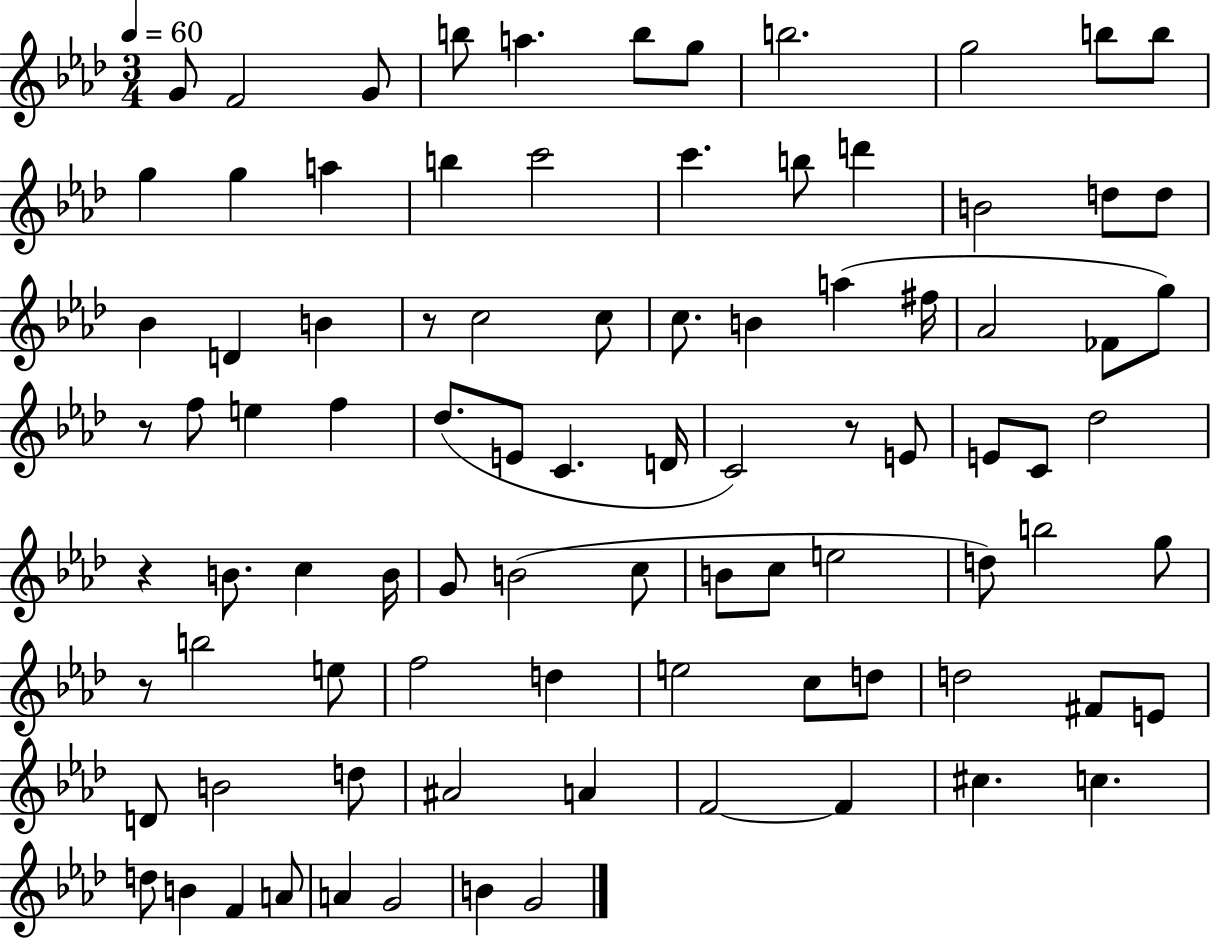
G4/e F4/h G4/e B5/e A5/q. B5/e G5/e B5/h. G5/h B5/e B5/e G5/q G5/q A5/q B5/q C6/h C6/q. B5/e D6/q B4/h D5/e D5/e Bb4/q D4/q B4/q R/e C5/h C5/e C5/e. B4/q A5/q F#5/s Ab4/h Fb4/e G5/e R/e F5/e E5/q F5/q Db5/e. E4/e C4/q. D4/s C4/h R/e E4/e E4/e C4/e Db5/h R/q B4/e. C5/q B4/s G4/e B4/h C5/e B4/e C5/e E5/h D5/e B5/h G5/e R/e B5/h E5/e F5/h D5/q E5/h C5/e D5/e D5/h F#4/e E4/e D4/e B4/h D5/e A#4/h A4/q F4/h F4/q C#5/q. C5/q. D5/e B4/q F4/q A4/e A4/q G4/h B4/q G4/h